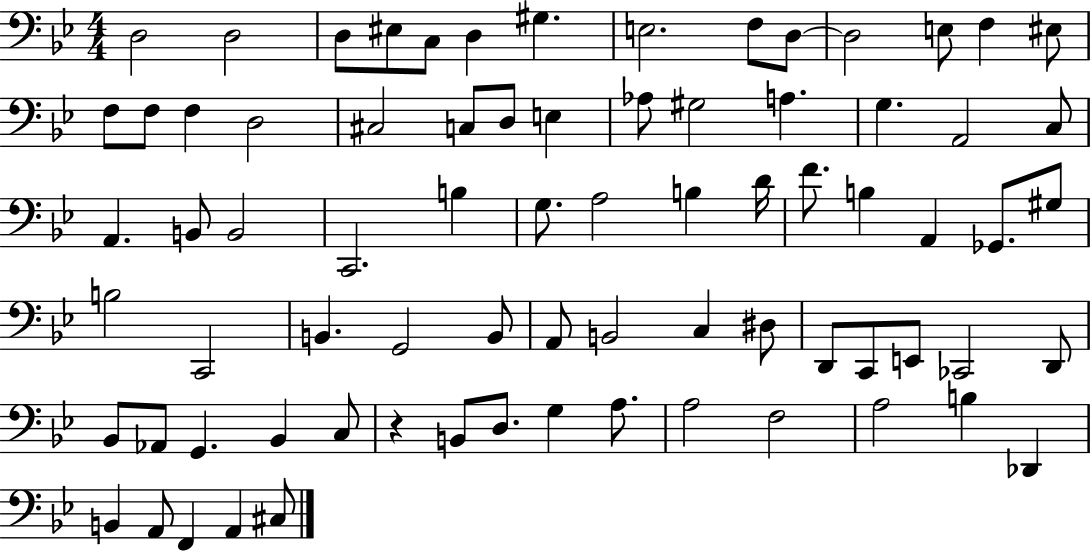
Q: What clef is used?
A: bass